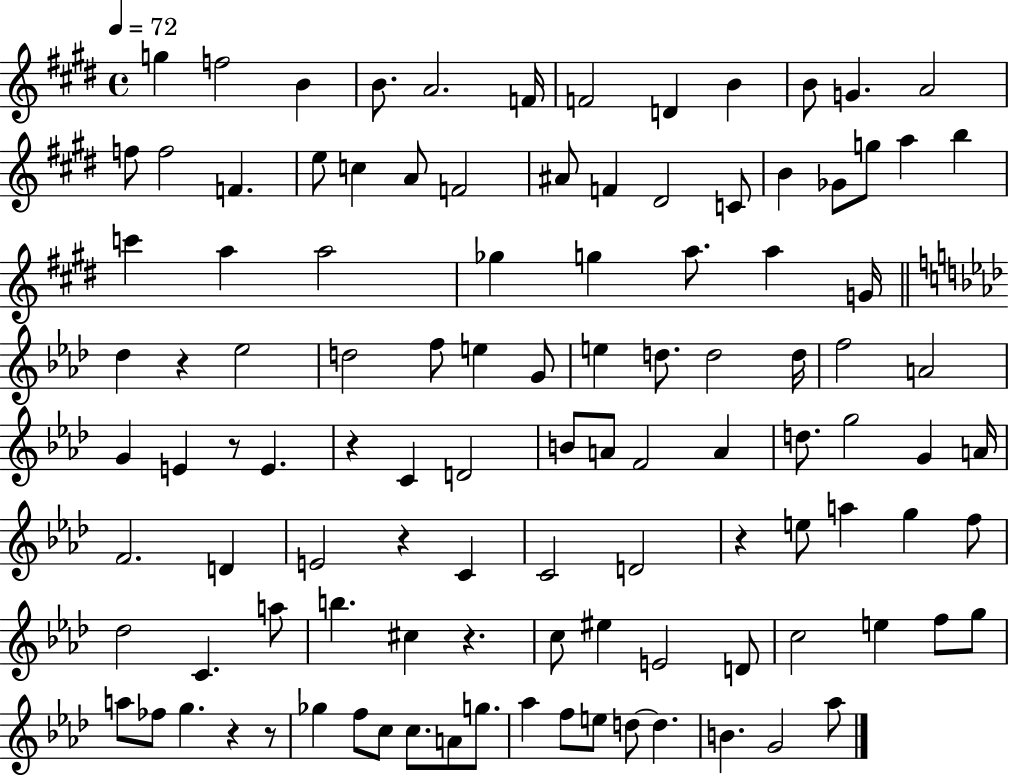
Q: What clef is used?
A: treble